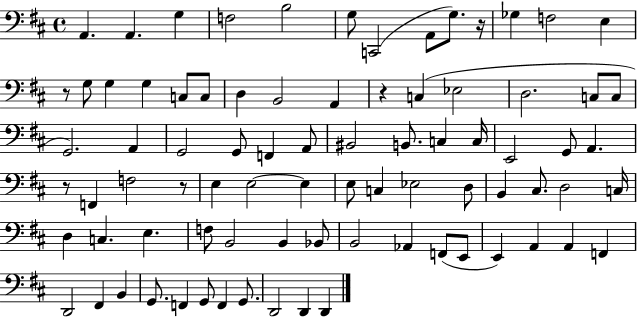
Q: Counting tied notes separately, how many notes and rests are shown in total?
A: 82